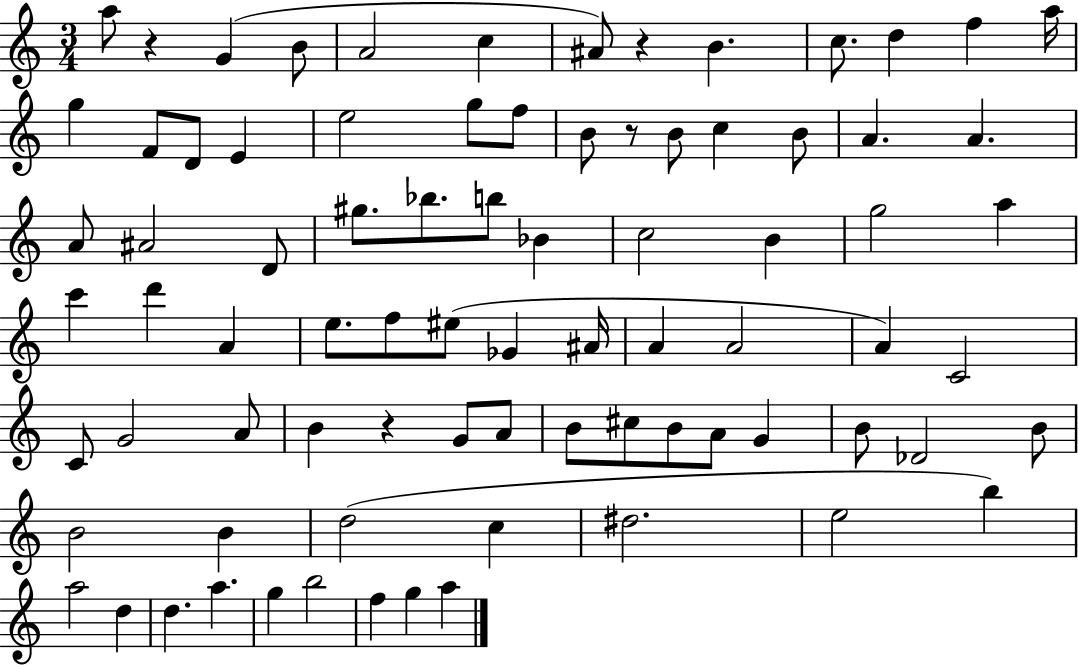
X:1
T:
M:3/4
L:1/8
K:C
a z2 (G2 B | A4 c2 | ^A) z2 B3 | c3/2 d2 f2 a/2 |
g2 F D E2 | e4 g f | B z B c2 B | A3 A3 |
A ^A4 D | ^g3/2 _b3/2 =b _B2 | c4 B2 | g4 a2 |
c'2 d'2 A2 | e3/2 f (^e _G2 ^A/2 | A2 A4 | A2) C4 |
C G4 A | B2 z2 G A | B ^c B A G2 | B _D4 B |
B4 B2 | (d4 c2 | ^d6 | e4 b2) |
a4 d2 | d3 a3 | g2 b4 | f2 g2 a2 |]